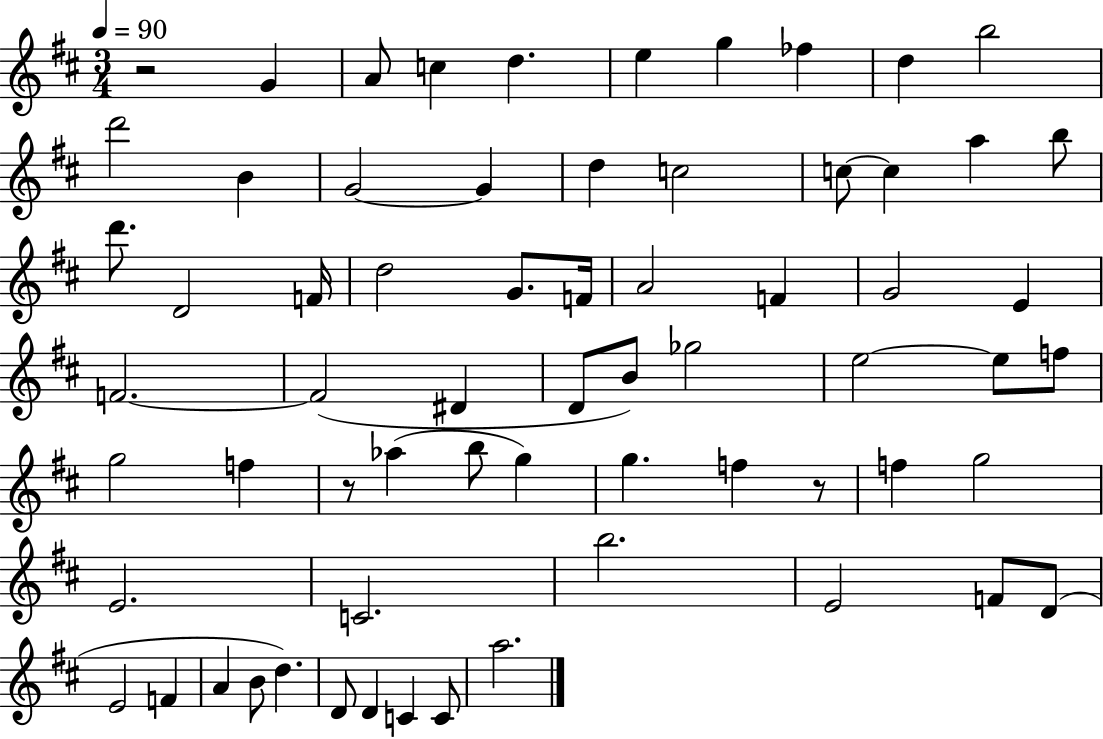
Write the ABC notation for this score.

X:1
T:
M:3/4
L:1/8
Q:1/4=90
K:D
z4 G2 | A =c2 d3 | e2 g2 _f2 | d2 b4 |
d'4 B2 | G4- G2 | d2 =c4 | =c- =c2 a2 b |
d'3/2 D4 =F/2 | d4 G3/2 =F/2 | A4 =F2 | G4 E2 |
=F6- | (=F4 ^D2 | D B) _g4 | e4- e =f |
g4 =f2 | z (_a2 b g2) | g3 =f2 z | =f2 g4 |
E6 | =C6 | b6 | E4 =F (D |
E4 =F2 | A2 B d3) | D D2 =C2 =C | a6 |]